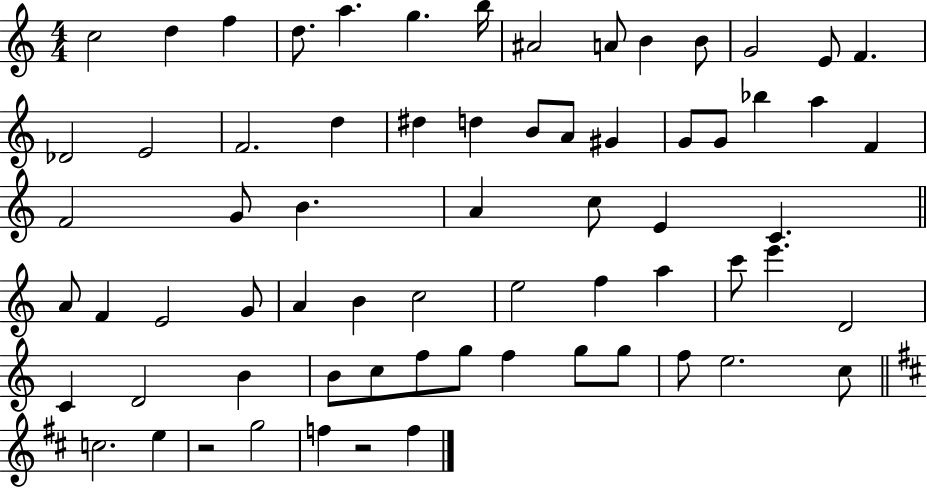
C5/h D5/q F5/q D5/e. A5/q. G5/q. B5/s A#4/h A4/e B4/q B4/e G4/h E4/e F4/q. Db4/h E4/h F4/h. D5/q D#5/q D5/q B4/e A4/e G#4/q G4/e G4/e Bb5/q A5/q F4/q F4/h G4/e B4/q. A4/q C5/e E4/q C4/q. A4/e F4/q E4/h G4/e A4/q B4/q C5/h E5/h F5/q A5/q C6/e E6/q. D4/h C4/q D4/h B4/q B4/e C5/e F5/e G5/e F5/q G5/e G5/e F5/e E5/h. C5/e C5/h. E5/q R/h G5/h F5/q R/h F5/q